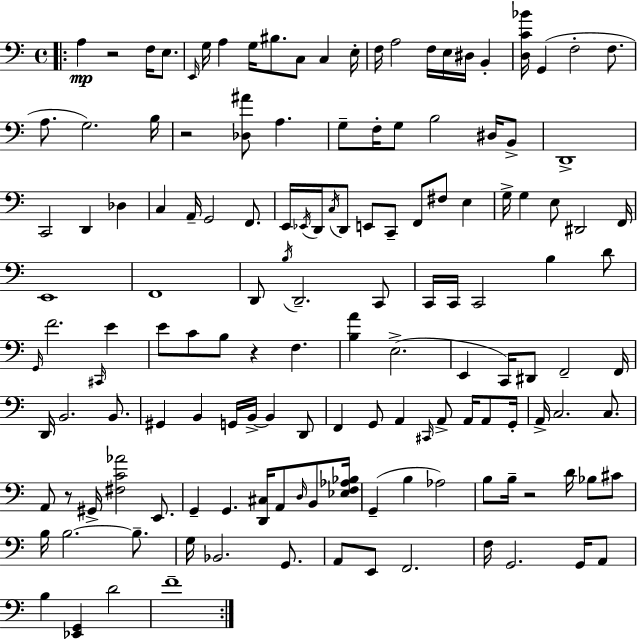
A3/q R/h F3/s E3/e. {E2/s} G3/s A3/q G3/s B#3/e. C3/e C3/q E3/s F3/s A3/h F3/s E3/s D#3/s B2/q [D3,C4,Bb4]/s G2/q F3/h F3/e. A3/e. G3/h. B3/s R/h [Db3,A#4]/e A3/q. G3/e F3/s G3/e B3/h D#3/s B2/e D2/w C2/h D2/q Db3/q C3/q A2/s G2/h F2/e. E2/s {Eb2/s} D2/s {C3/s} D2/e E2/e C2/e F2/e F#3/e E3/q G3/s G3/q E3/e D#2/h F2/s E2/w F2/w D2/e {B3/s} D2/h. C2/e C2/s C2/s C2/h B3/q D4/e {G2/s} F4/h. {C#2/s} E4/q E4/e C4/e B3/e R/q F3/q. [B3,A4]/q E3/h. E2/q C2/s D#2/e F2/h F2/s D2/s B2/h. B2/e. G#2/q B2/q G2/s B2/s B2/q D2/e F2/q G2/e A2/q {C#2/s} A2/e A2/s A2/e G2/s A2/s C3/h. C3/e. A2/e R/e G#2/s [F#3,C4,Ab4]/h E2/e. G2/q G2/q. [D2,C#3]/s A2/e {D3/s} B2/e [Eb3,F3,Ab3,Bb3]/s G2/q B3/q Ab3/h B3/e B3/s R/h D4/s Bb3/e C#4/e B3/s B3/h. B3/e. G3/s Bb2/h. G2/e. A2/e E2/e F2/h. F3/s G2/h. G2/s A2/e B3/q [Eb2,G2]/q D4/h F4/w